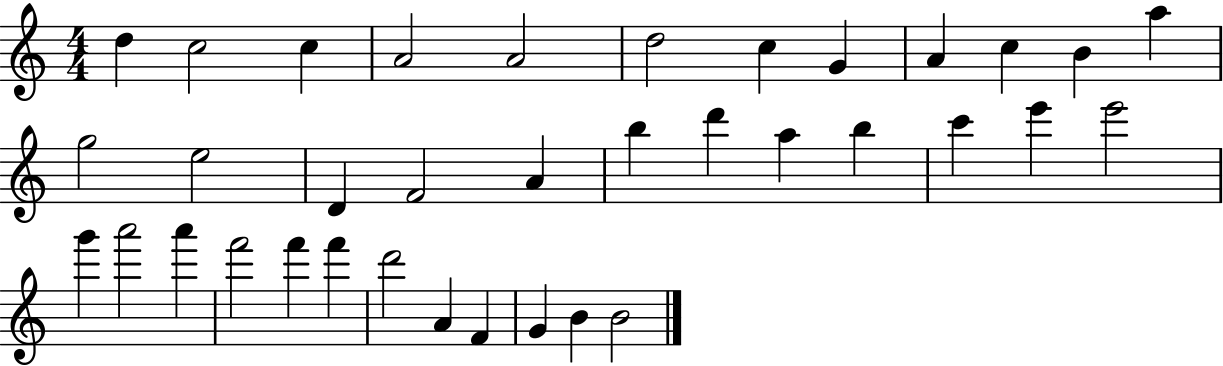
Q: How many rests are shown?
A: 0